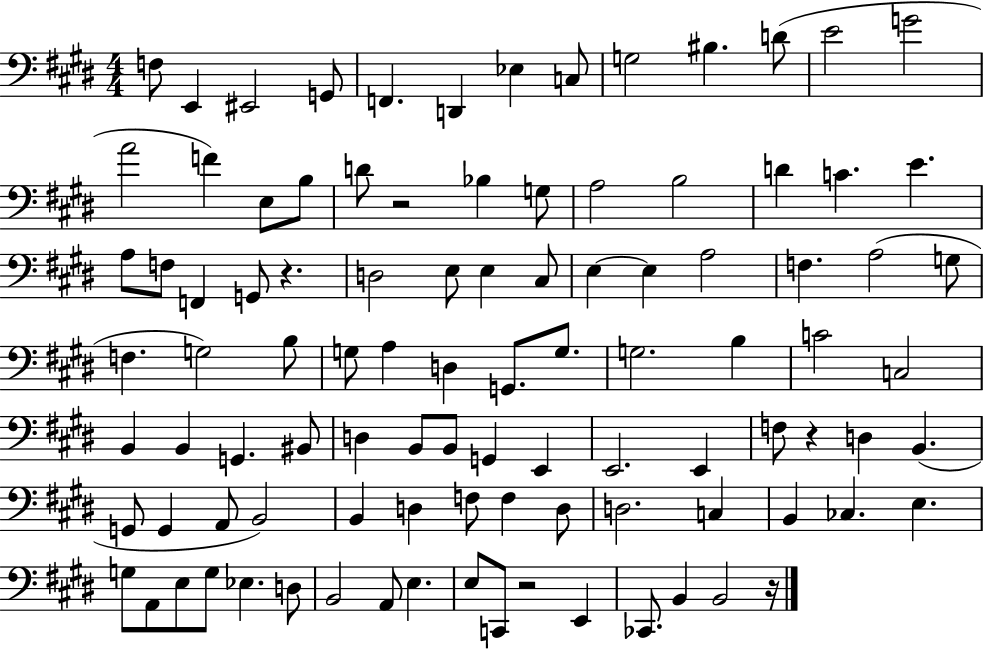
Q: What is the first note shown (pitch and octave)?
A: F3